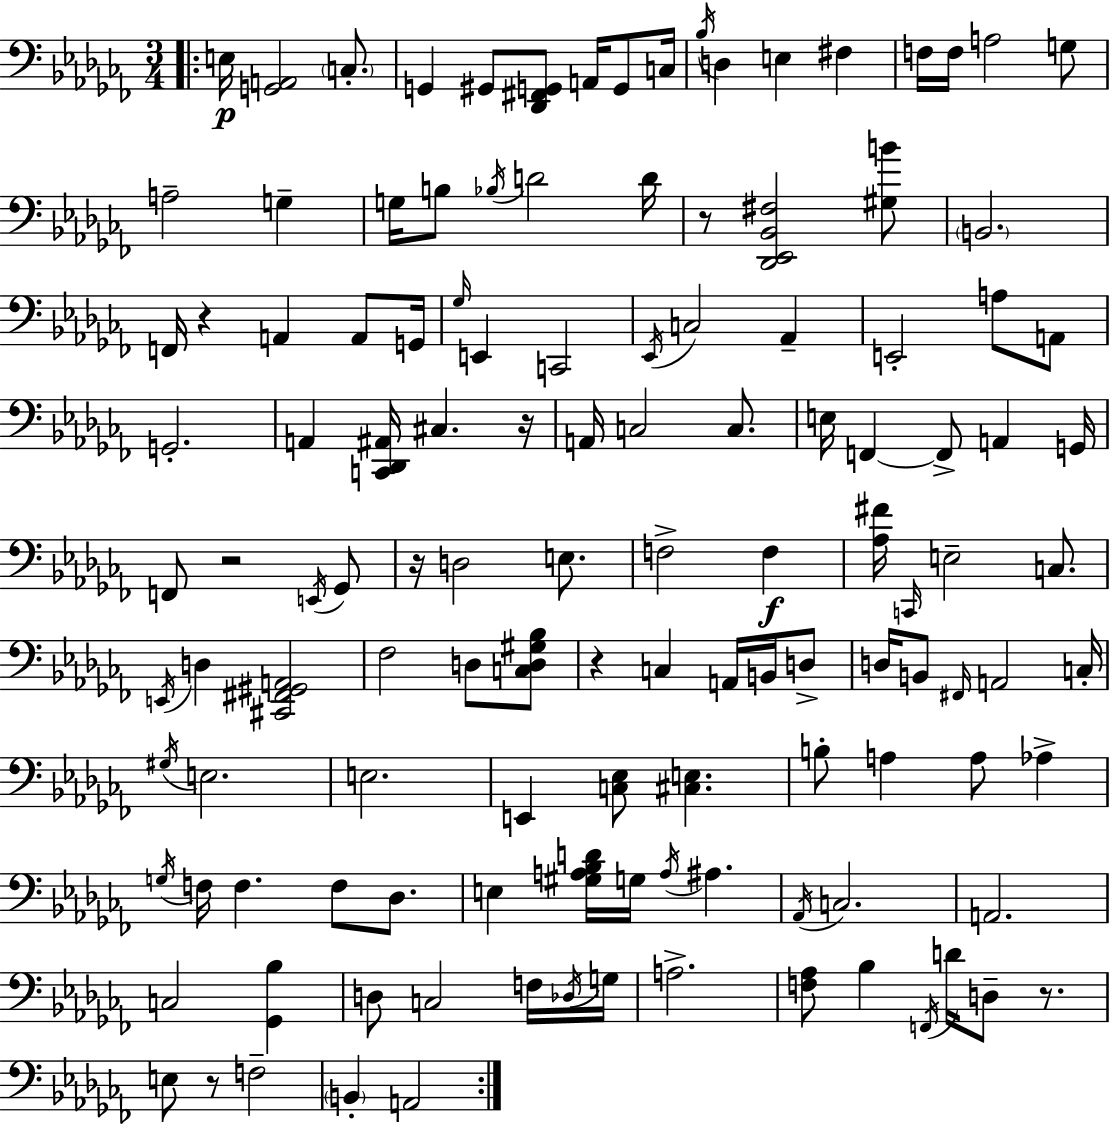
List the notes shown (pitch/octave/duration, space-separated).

E3/s [G2,A2]/h C3/e. G2/q G#2/e [Db2,F#2,G2]/e A2/s G2/e C3/s {Bb3/s} D3/q E3/q F#3/q F3/s F3/s A3/h G3/e A3/h G3/q G3/s B3/e {Bb3/s} D4/h D4/s R/e [Db2,Eb2,Bb2,F#3]/h [G#3,B4]/e B2/h. F2/s R/q A2/q A2/e G2/s {Gb3/s} E2/q C2/h {Eb2/s} C3/h Ab2/q E2/h A3/e A2/e G2/h. A2/q [C2,Db2,A#2]/s C#3/q. R/s A2/s C3/h C3/e. E3/s F2/q F2/e A2/q G2/s F2/e R/h {E2/s} Gb2/e R/s D3/h E3/e. F3/h F3/q [Ab3,F#4]/s {C2/s} E3/h C3/e. {E2/s} D3/q [C#2,F#2,G#2,A2]/h Fb3/h D3/e [C3,D3,G#3,Bb3]/e R/q C3/q A2/s B2/s D3/e D3/s B2/e {F#2/s} A2/h C3/s {G#3/s} E3/h. E3/h. E2/q [C3,Eb3]/e [C#3,E3]/q. B3/e A3/q A3/e Ab3/q {G3/s} F3/s F3/q. F3/e Db3/e. E3/q [G#3,A3,Bb3,D4]/s G3/s {A3/s} A#3/q. {Ab2/s} C3/h. A2/h. C3/h [Gb2,Bb3]/q D3/e C3/h F3/s {Db3/s} G3/s A3/h. [F3,Ab3]/e Bb3/q {F2/s} D4/s D3/e R/e. E3/e R/e F3/h B2/q A2/h